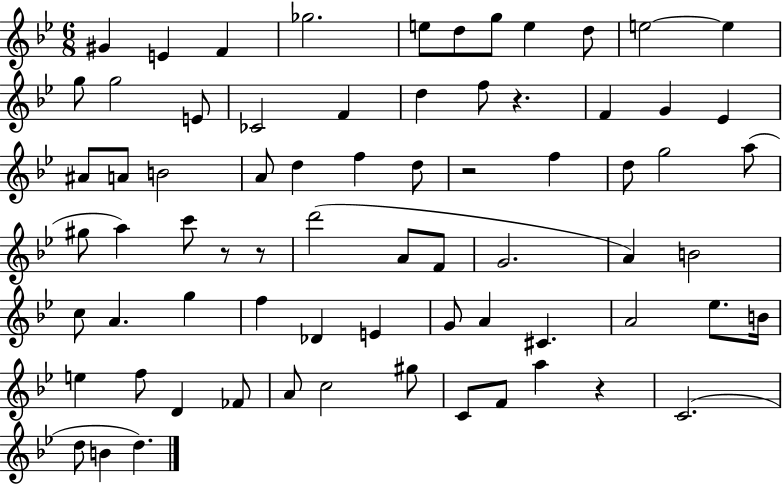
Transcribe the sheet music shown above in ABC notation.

X:1
T:
M:6/8
L:1/8
K:Bb
^G2 =E2 F2 | _g6 | =e d g =e2 d | =e4- =e2 |
g g4 =E | _C4 F2 | d2 f z3 | F2 G2 E2 |
^A =A =B4 | A d2 f2 d | z4 f2 | d g4 (a |
^g a2) c' z z | (d'4 A F | G6 | A2) =B4 |
c A3 g2 | f2 _D2 =E2 | G A2 ^C3 | A4 e3/2 =B/2 |
=e2 f D2 _F | A c4 ^g | C F a2 z2 | (C6 |
d =B2 d3) |]